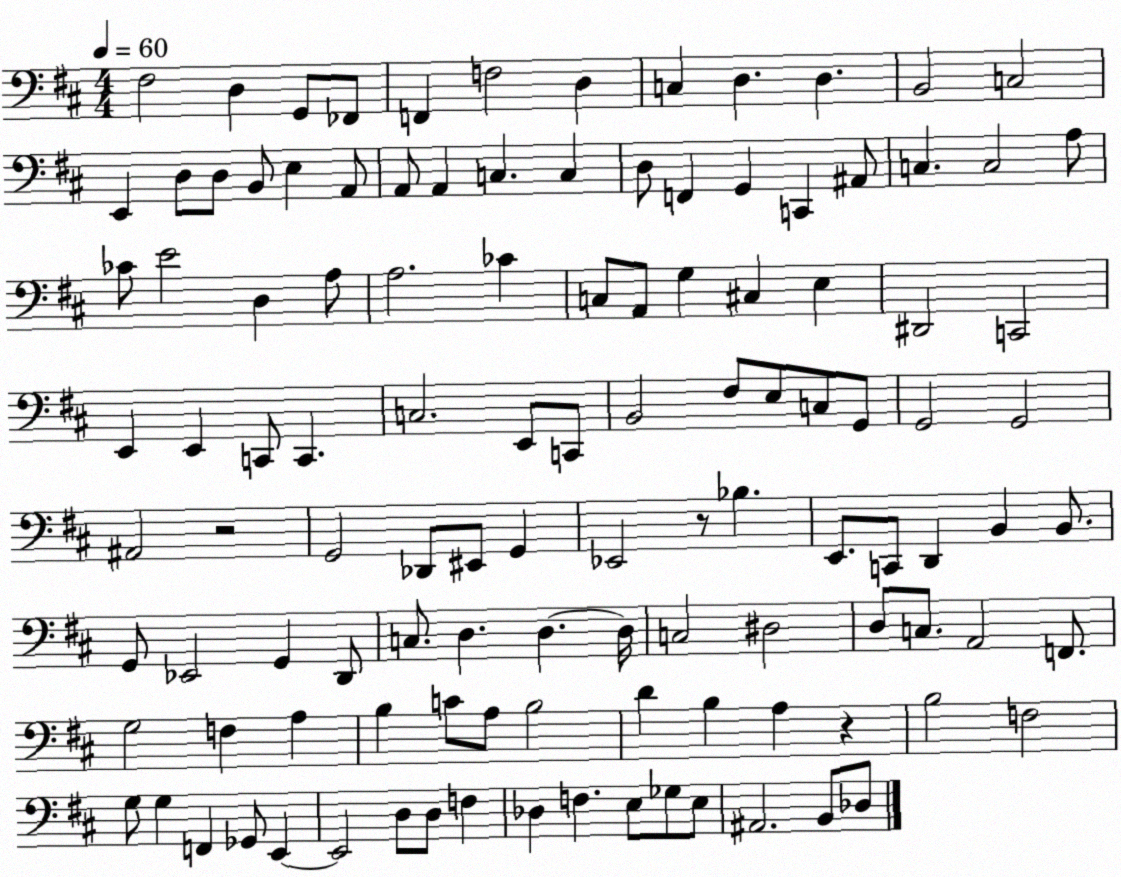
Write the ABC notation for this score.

X:1
T:
M:4/4
L:1/8
Q:1/4=60
K:D clef=bass
F,4 D,2 G,, _F,, | =F,,2 =F,4 D,2 | =C,2 D,3 D,3 | B,,4 =C,4 |
E,,2 D, D, B,, E,2 A,, | A,, A,,2 =C,3 =C,2 | D, =F,,2 G,,2 =C,,2 ^A,, | =C,3 =C,4 A, |
_C E4 D,2 A, | A,6 _C2 | =C, A,, G,2 ^C,2 E,2 | ^D,,4 =C,,4 |
E,,2 E,,2 =C,, =C,,3 | =C,6 E,, =C,, | B,,4 F, E, =C, G,, | G,,4 G,,4 |
^A,,4 z4 | G,,4 _D,, ^E,, G,,2 | _E,,4 z _B,3 | E,,3/2 =C,, D,,2 B,,2 B,,3/2 |
G,, _E,,4 G,,2 D,, | =C,3/2 D,3 D,3- D,/2 | =C,4 ^D,4 | D, =C,3/2 A,,4 =F,,3/2 |
G,4 =F,2 A,2 | B,2 =C A, B,4 | D2 B,2 A,2 z2 | B,4 =F,4 |
G, G,2 =F,,2 _G,, E,,2- | E,,4 D, D, =F,2 | _D,2 =F,3 E, _G, E, | ^A,,6 B,, _D, |]